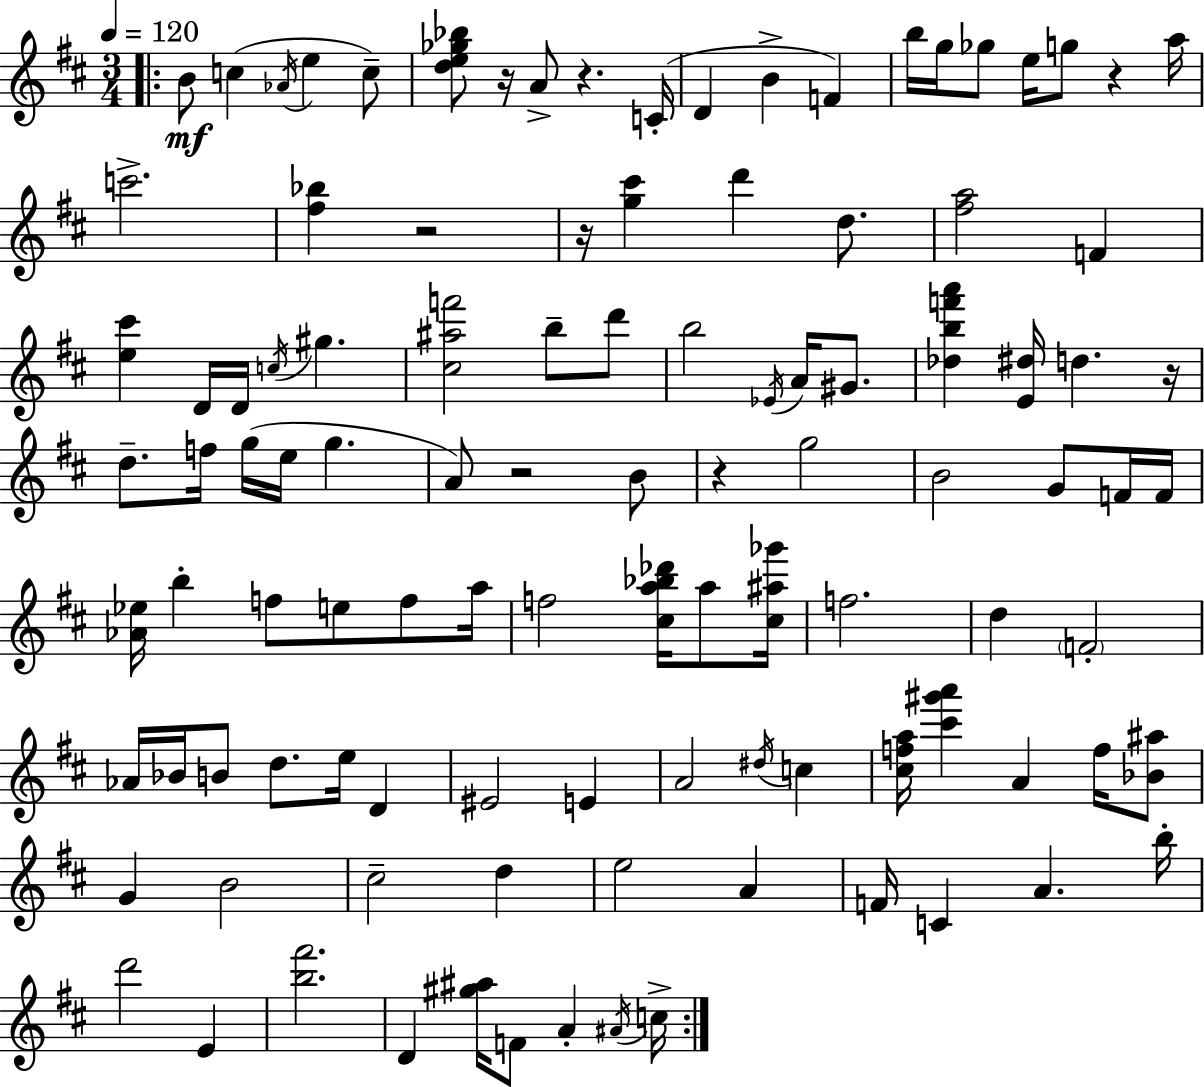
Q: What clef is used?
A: treble